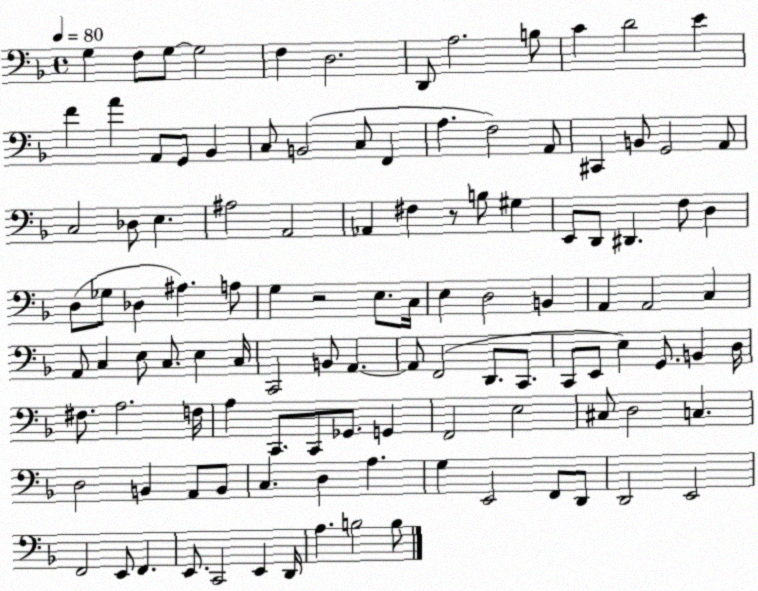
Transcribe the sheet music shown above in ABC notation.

X:1
T:
M:C
L:1/8
Q:1/4=80
K:F clef=bass
G,2 F, G,- G,4 | F,2 D,6 | D,, A,6 =B, | C2 D4 E2 |
F2 A2 A,, G,, B,,2 | C, (=B,,4 C, F,,2 | A,3 F,4) A,, | ^C,,2 =B,, G,,4 A,, |
C,4 _D, E,3 | ^A,4 =A,,4 | _A,,2 ^F,2 z =B, ^G,2 | E,, D,, ^D,,3 F, =D,2 |
(D, _G, _D,2 ^A,3) =A, | G,2 z4 E,3/2 C,/2 | E,2 D,4 =B,,2 | A,,2 A,,4 C,2 |
A,, C,2 E, C,3/2 E,2 C,/2 | C,,4 =B,, A,,3- | A,, (F,,4 D,,3/2 C,,3/2 | C,, E,, E,2) G,,3/2 =B,,2 D,/2 |
^F,3/2 A,6 =F,/2 | A,2 C,,3/2 C,, _G,,3/2 =G,,2 | F,,4 E,4 | ^C, D,4 =C,3 |
D,4 =B,,2 A,, =B,, | C,3 D,2 A,3 | G,2 E,,4 F,, D,, | D,,4 E,,4 |
F,,4 E,, F,,3 | E,,3/2 C,,4 E,,2 D,,/2 | A,3 =B,4 =B, |]